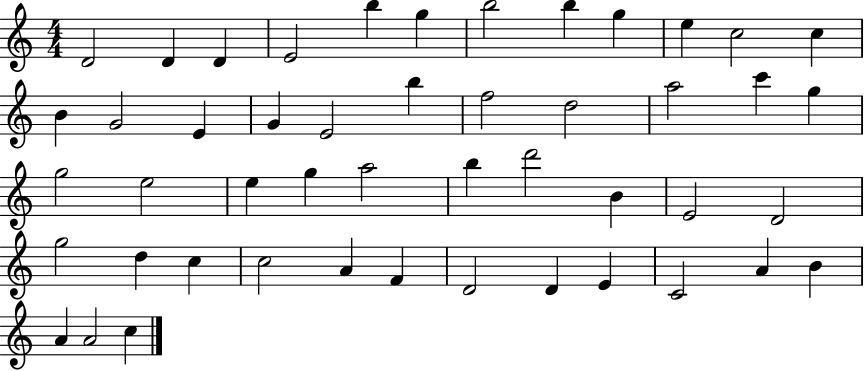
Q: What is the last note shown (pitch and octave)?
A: C5